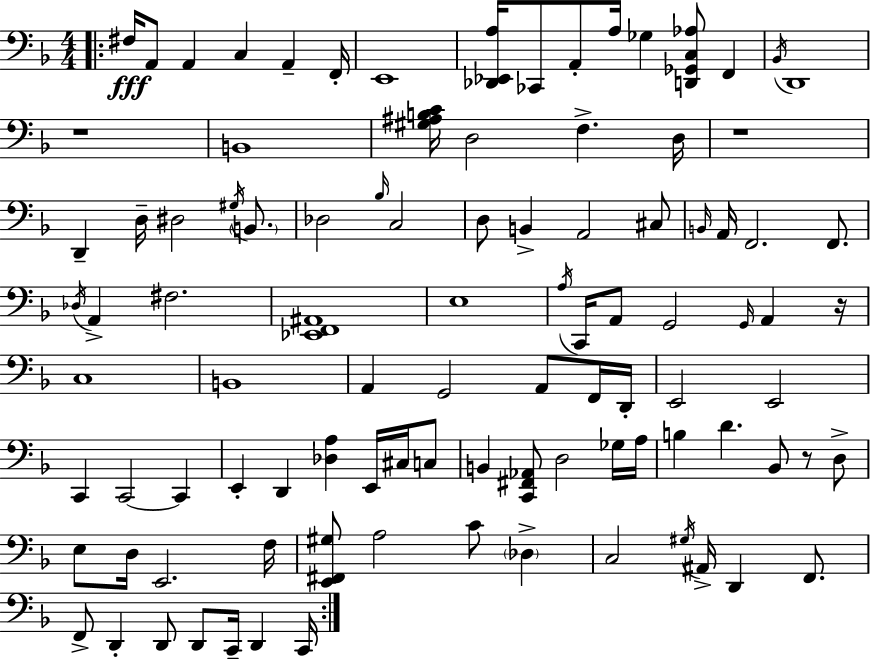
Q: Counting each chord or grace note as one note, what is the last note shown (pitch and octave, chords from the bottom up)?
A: C2